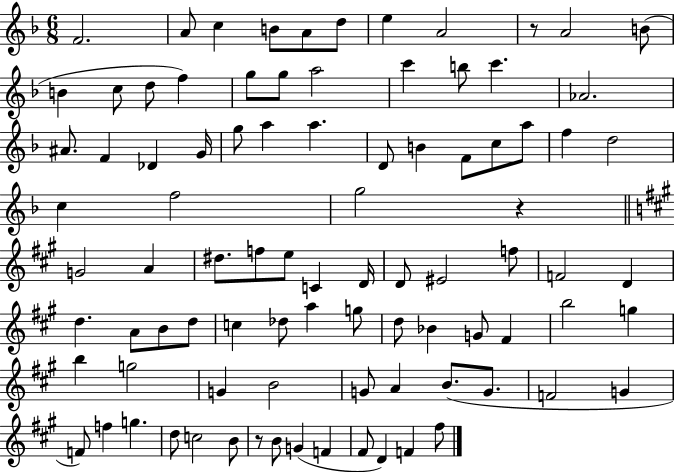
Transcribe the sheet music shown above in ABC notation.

X:1
T:
M:6/8
L:1/8
K:F
F6 | A c2 =B A d | e2 A4 | z A4 (=B |
=B2 c d f2) | g g a4 | c'2 =b c'3 | _A6 |
^A3/2 F2 _D2 G/2 | g a2 a3 | D =B2 F c a | f2 d4 |
c2 f4 | g4 z2 ||
K:A
=G4 A2 | ^d3/2 =f e =C2 =D/2 | D ^E4 =f | =F4 D2 |
d3 A B d | =c2 _d a2 =g | d _B2 =G F2 | b4 =g2 |
b2 =g4 | =G2 B4 | =G A2 (B3/2 =G3/2 | =F4 =G2 |
=F) =f2 =g3 | d =c4 B | z B (=G2 =F2 | F D2) =F2 ^f |]